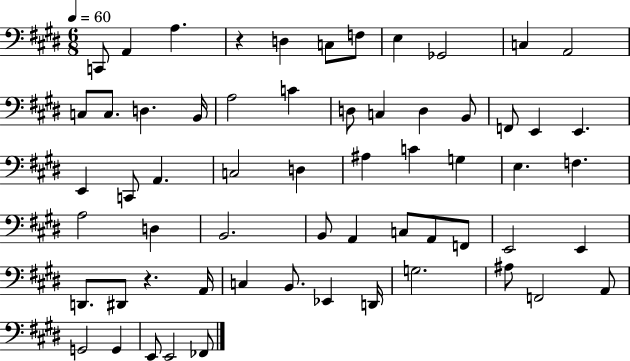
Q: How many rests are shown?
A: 2